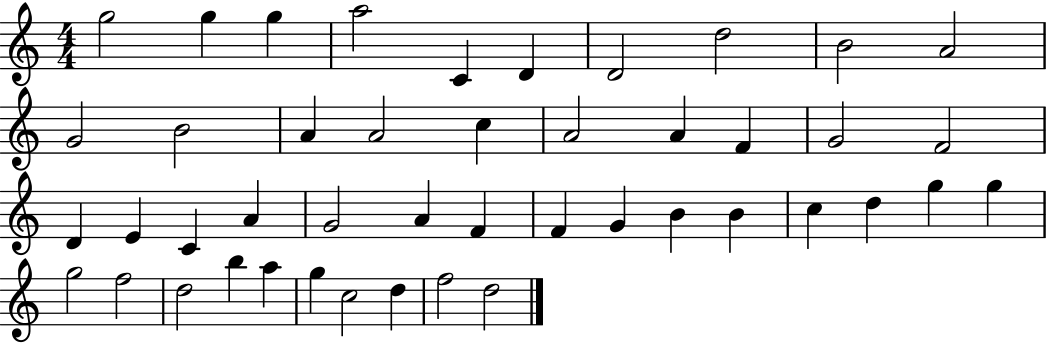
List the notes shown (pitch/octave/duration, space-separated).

G5/h G5/q G5/q A5/h C4/q D4/q D4/h D5/h B4/h A4/h G4/h B4/h A4/q A4/h C5/q A4/h A4/q F4/q G4/h F4/h D4/q E4/q C4/q A4/q G4/h A4/q F4/q F4/q G4/q B4/q B4/q C5/q D5/q G5/q G5/q G5/h F5/h D5/h B5/q A5/q G5/q C5/h D5/q F5/h D5/h